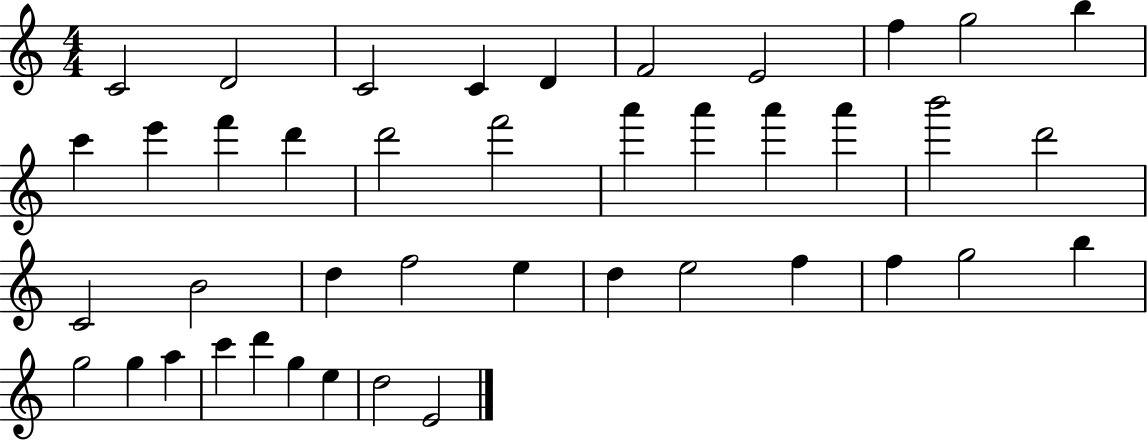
X:1
T:
M:4/4
L:1/8
K:C
C4 D4 | C4 C2 D2 | F4 E4 | f2 g4 b2 |
c'2 e'2 f'2 d'2 | d'4 f'4 | a'2 a'2 a'2 a'2 | b'4 d'4 |
C4 B4 | d2 f4 e2 | d2 e4 f2 | f2 g4 b2 |
g4 g2 a2 | c'2 d'2 g2 e2 | d4 E4 |]